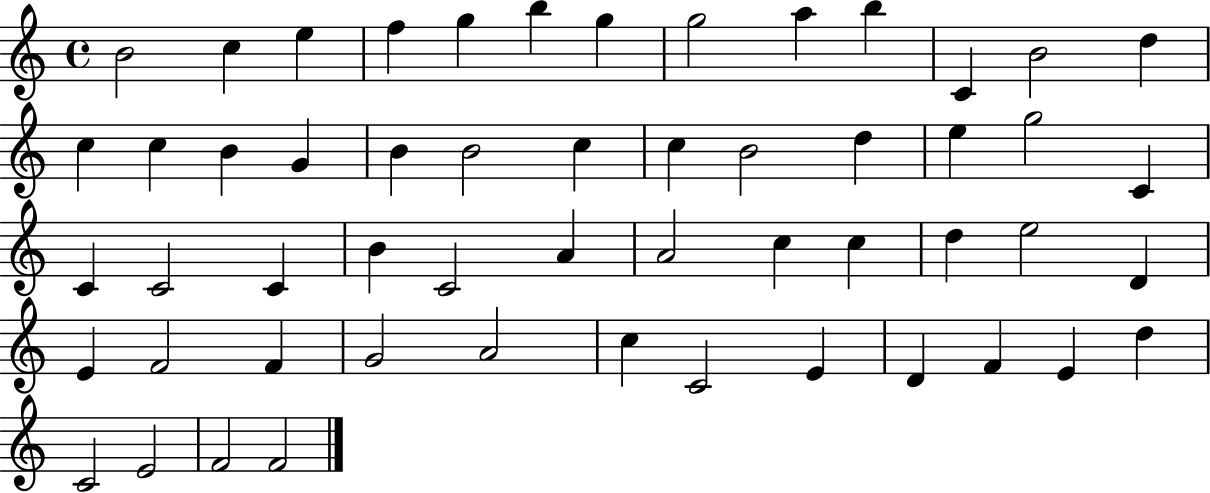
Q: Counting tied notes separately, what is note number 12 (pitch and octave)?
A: B4